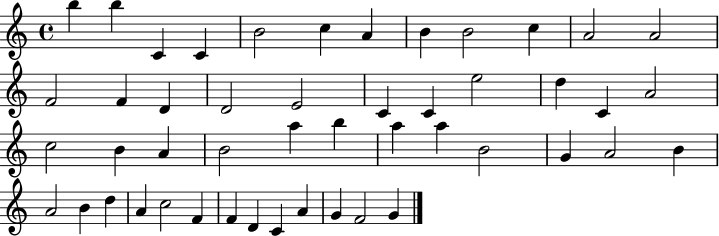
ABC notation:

X:1
T:
M:C
L:1/8
K:C
b2 b2 C2 C2 | B4 c2 A2 | B2 B4 c2 | A4 A4 |
F4 F2 D2 | D4 E4 | C2 C2 e4 | d2 C2 A4 |
c4 B2 A2 | B4 a2 b2 | a2 a2 B4 | G2 A4 B2 |
A4 B2 d2 | A2 c4 F2 | F2 D2 C2 A2 | G2 F4 G2 |]